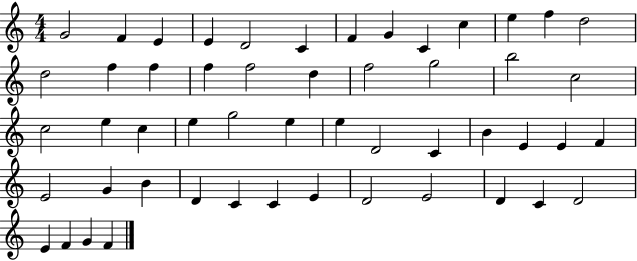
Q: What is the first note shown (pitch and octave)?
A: G4